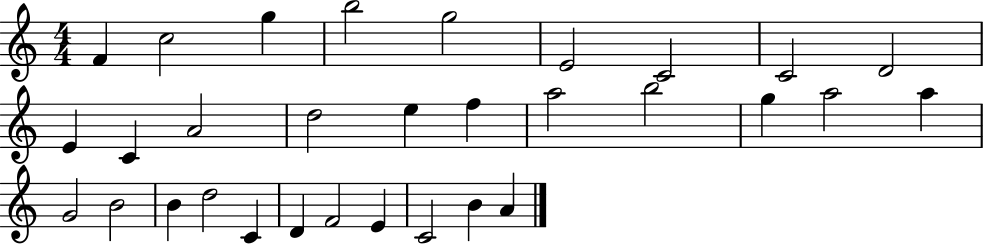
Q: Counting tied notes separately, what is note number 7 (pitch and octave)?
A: C4